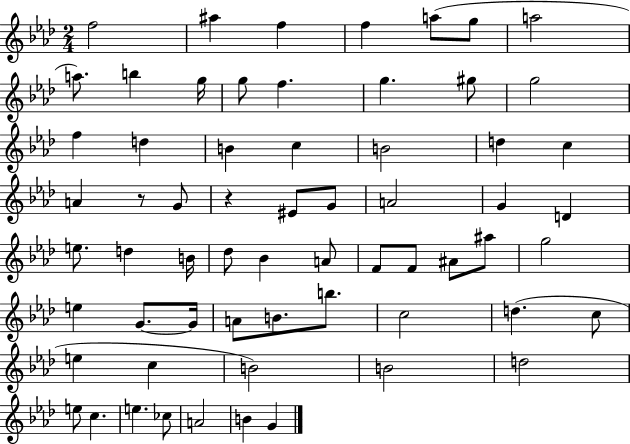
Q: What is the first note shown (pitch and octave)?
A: F5